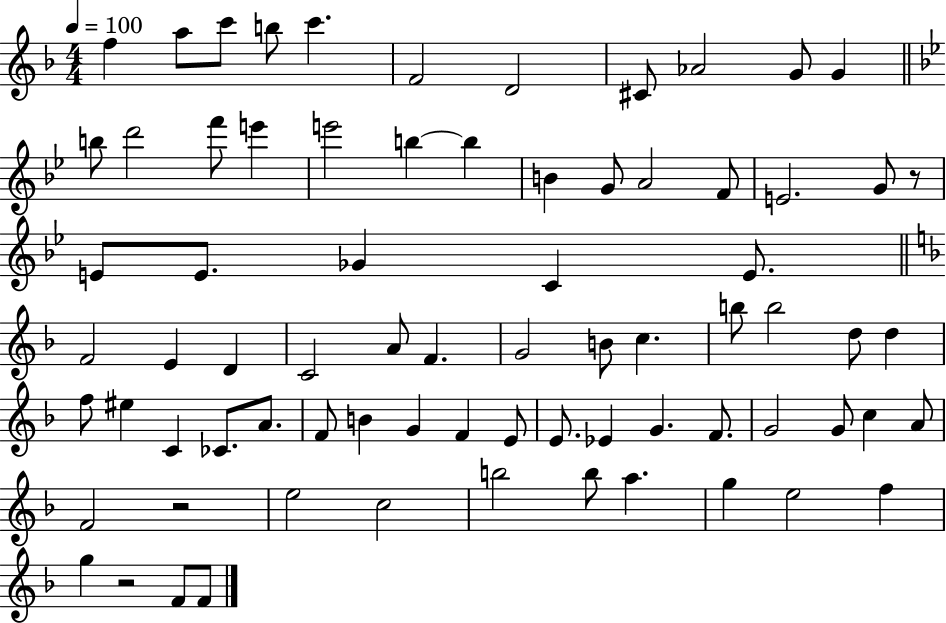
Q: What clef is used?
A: treble